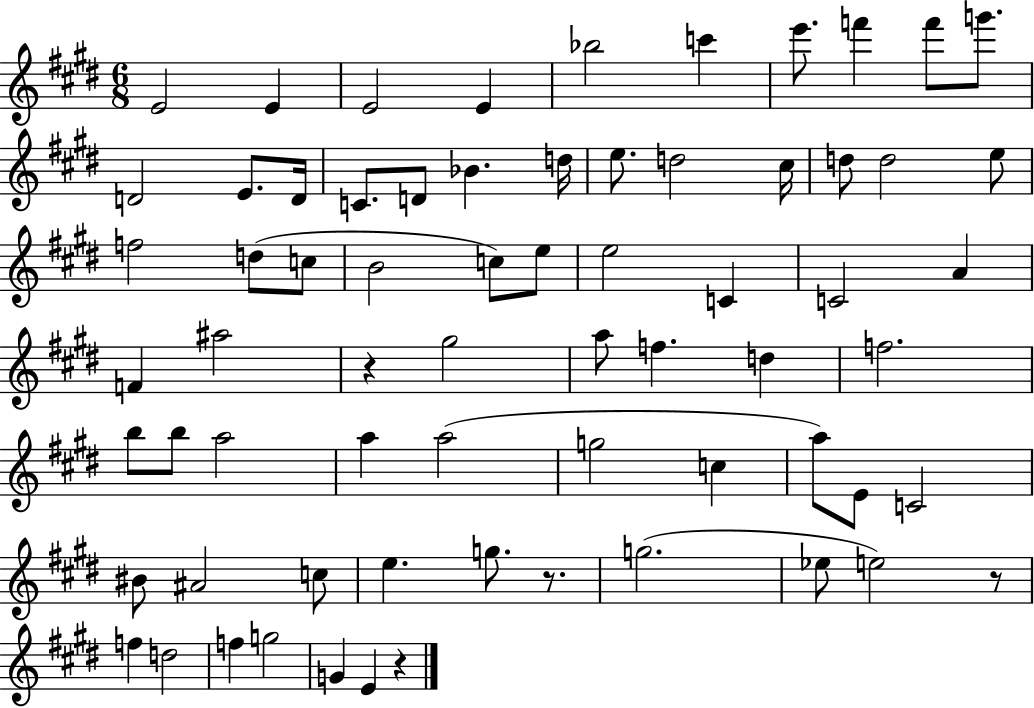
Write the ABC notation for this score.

X:1
T:
M:6/8
L:1/8
K:E
E4 E2 | E4 E2 | _b4 =c'2 | e'3/2 =f'2 =f' =g'3/2 |
=D4 E3/2 =D/2 | =C3/2 =D _B3 =d/2 | e3/2 =d4 c/2 | =d =d4 e |
=f4 (=d =c | B4 =c) e | e4 =C2 | =C4 A2 |
=F2 ^a4 | z2 g4 | a =f3 =d2 | =f6 |
b b a4 | a2 (a4 | =g4 =c2 | a) E =C4 |
^B ^A4 =c | e3 =g3/2 z3/2 | (=g6 | _e =e4) z |
=f2 =d4 | =f2 =g4 | =G2 E2 z2 |]